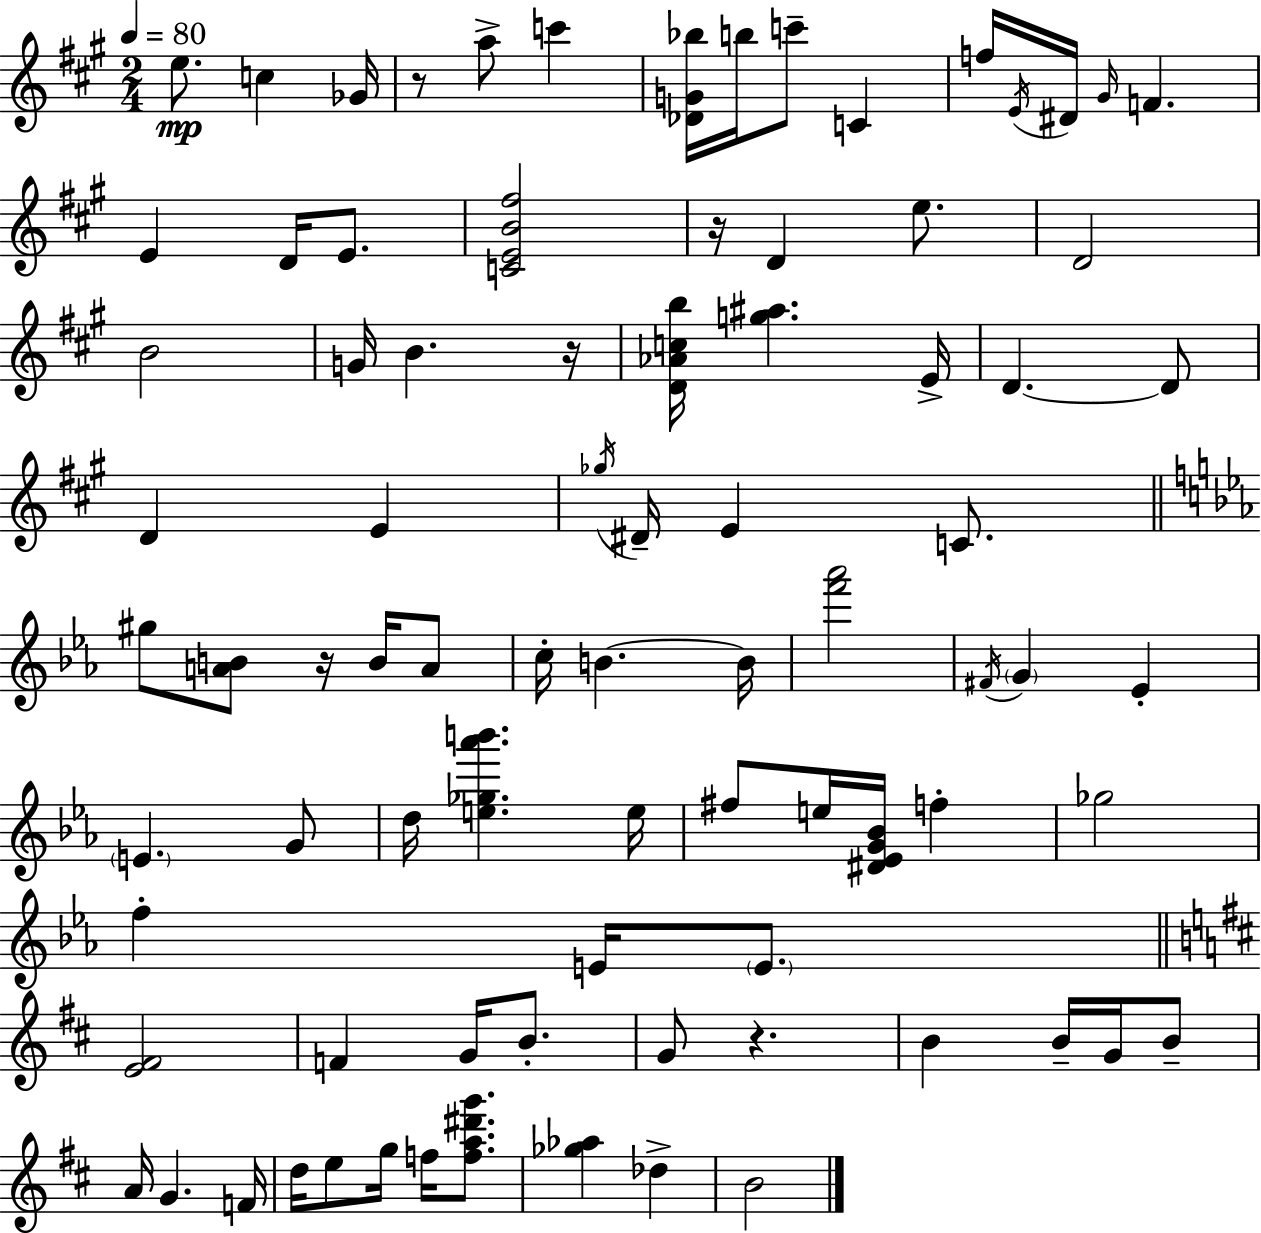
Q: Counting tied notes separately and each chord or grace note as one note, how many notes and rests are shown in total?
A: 84